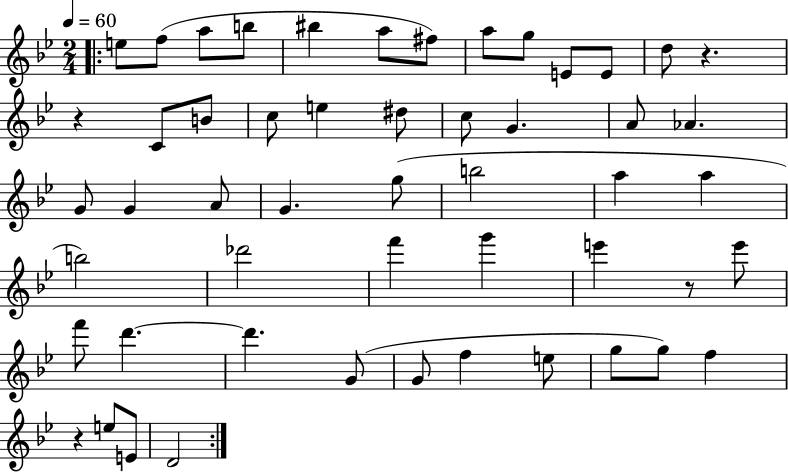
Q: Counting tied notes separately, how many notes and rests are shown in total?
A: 52